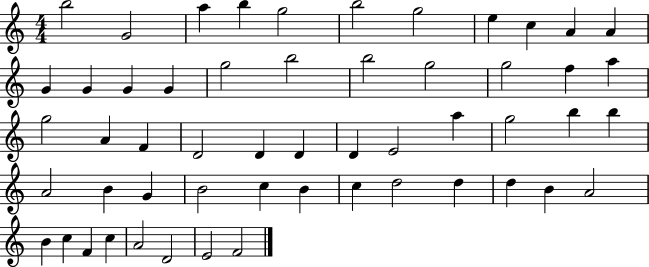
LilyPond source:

{
  \clef treble
  \numericTimeSignature
  \time 4/4
  \key c \major
  b''2 g'2 | a''4 b''4 g''2 | b''2 g''2 | e''4 c''4 a'4 a'4 | \break g'4 g'4 g'4 g'4 | g''2 b''2 | b''2 g''2 | g''2 f''4 a''4 | \break g''2 a'4 f'4 | d'2 d'4 d'4 | d'4 e'2 a''4 | g''2 b''4 b''4 | \break a'2 b'4 g'4 | b'2 c''4 b'4 | c''4 d''2 d''4 | d''4 b'4 a'2 | \break b'4 c''4 f'4 c''4 | a'2 d'2 | e'2 f'2 | \bar "|."
}